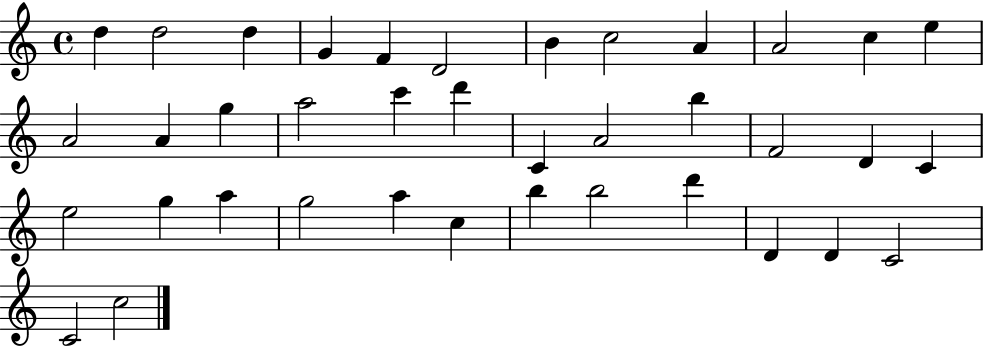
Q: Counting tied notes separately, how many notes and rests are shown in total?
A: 38